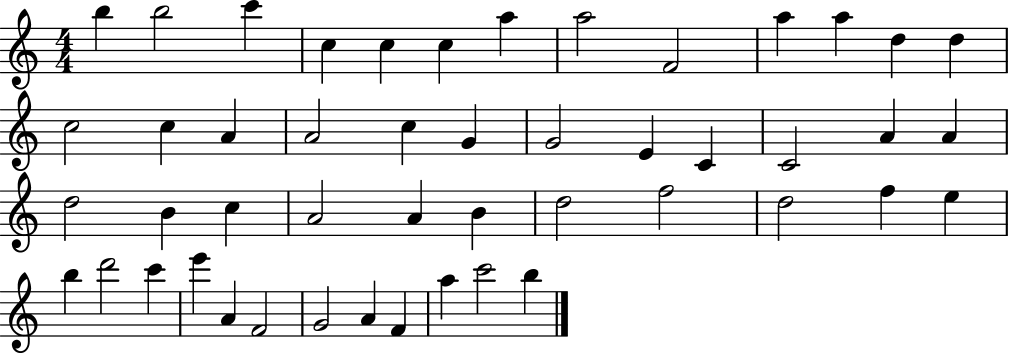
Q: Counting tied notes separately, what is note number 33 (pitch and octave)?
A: F5